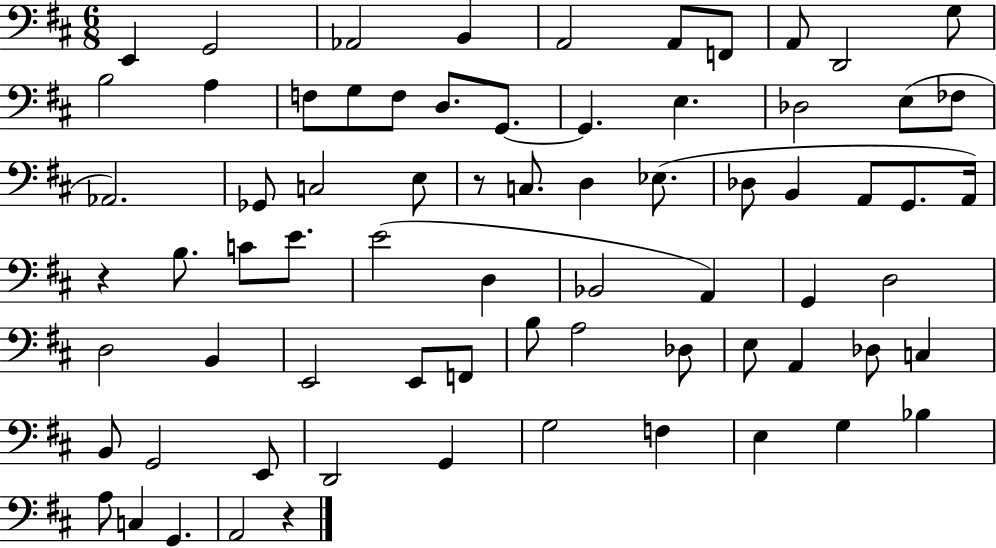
E2/q G2/h Ab2/h B2/q A2/h A2/e F2/e A2/e D2/h G3/e B3/h A3/q F3/e G3/e F3/e D3/e. G2/e. G2/q. E3/q. Db3/h E3/e Fb3/e Ab2/h. Gb2/e C3/h E3/e R/e C3/e. D3/q Eb3/e. Db3/e B2/q A2/e G2/e. A2/s R/q B3/e. C4/e E4/e. E4/h D3/q Bb2/h A2/q G2/q D3/h D3/h B2/q E2/h E2/e F2/e B3/e A3/h Db3/e E3/e A2/q Db3/e C3/q B2/e G2/h E2/e D2/h G2/q G3/h F3/q E3/q G3/q Bb3/q A3/e C3/q G2/q. A2/h R/q